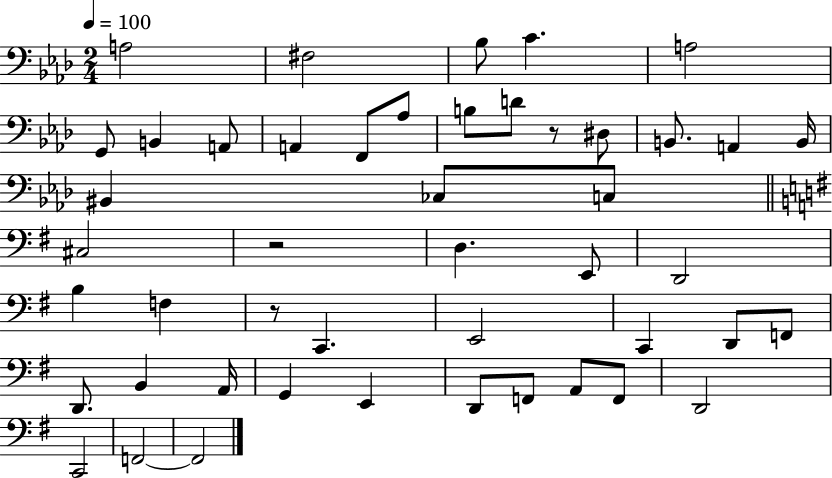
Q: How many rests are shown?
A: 3